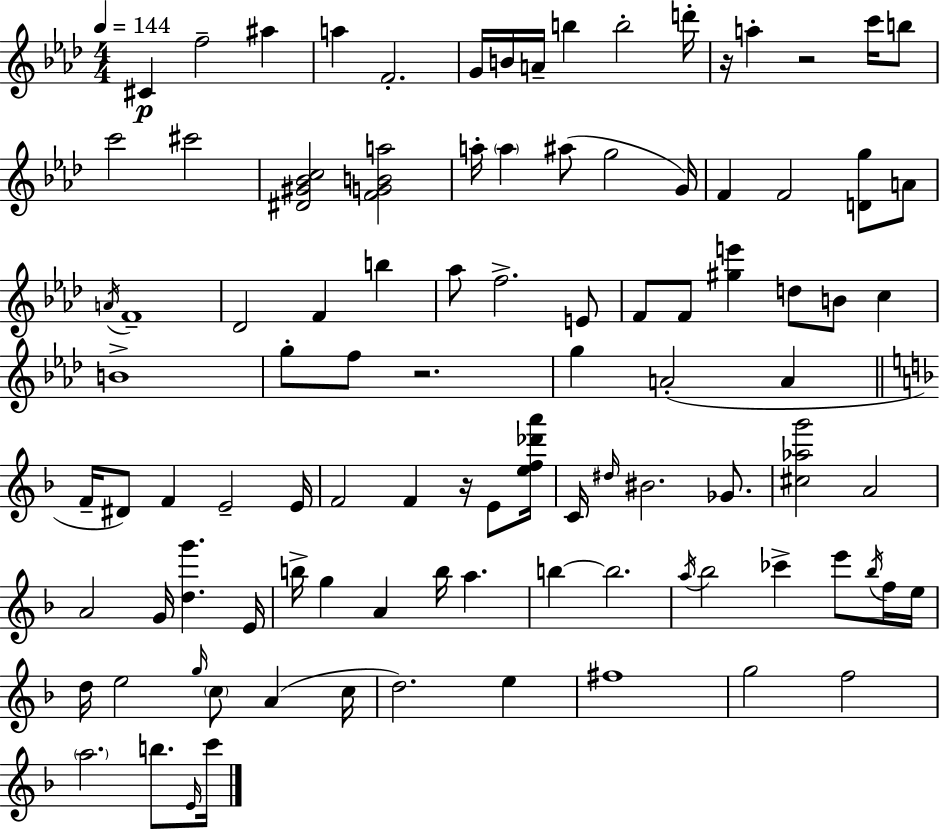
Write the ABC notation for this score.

X:1
T:
M:4/4
L:1/8
Q:1/4=144
K:Fm
!p!^C2 !tenuto!f4 ^a2 | =a2 .F6 | G/2 =B/2 !tenuto!=A/2 =b2 .=b4 .=d'/2 | z/2 .=a2 z4 c'/2 =b |
c'4 ^c'4 | [^D^GBc]4 [F=G=B=a]4 | .=a/2 =a2 (^a g4 G/2) | F2 F4 [=Dg] =A |
{/=A/2} !tenuto!F8 | D4 F2 =b2 | a !accent!f6 =E | F F [^g=e']2 =d =B c2 |
!accent!=B8 | .g f z6 | g2 (.=A4 =A2 ||
K:Dm
!tenuto!F/2 ^D) F2 !tenuto!E4 E/2 | F4 F2 z/2 E [ef_d'a']/2 | C/2 {^d/2} ^B6 _G3/2 | [^c_ag']4 =A4 |
A4 G/2 [dg']3 E/2 | !accent!=b/2 g2 A2 =b/2 a3 | =b2- =b6 | {/a/2} b4 !accent!_c'2 e' {/b/2} f/2 e/2 |
d/2 e4 {g/2} c (A2 c/2 | d6) e2 | ^f8 | g4 f4 |
a6 =b3/2 {E/2} c'/2 |]